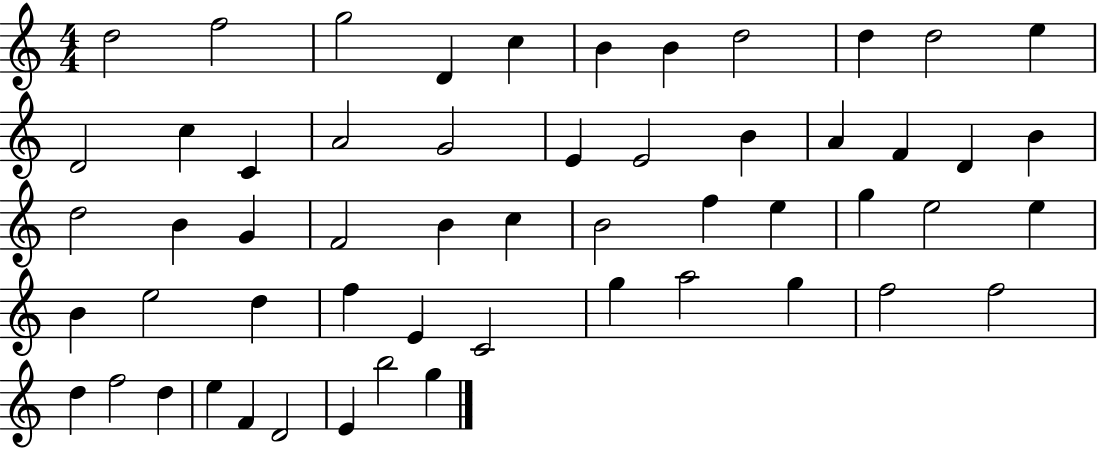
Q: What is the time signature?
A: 4/4